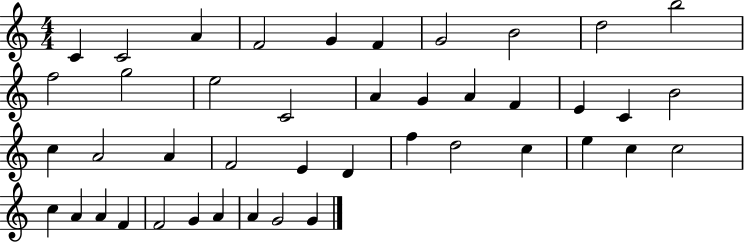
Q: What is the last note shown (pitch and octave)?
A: G4